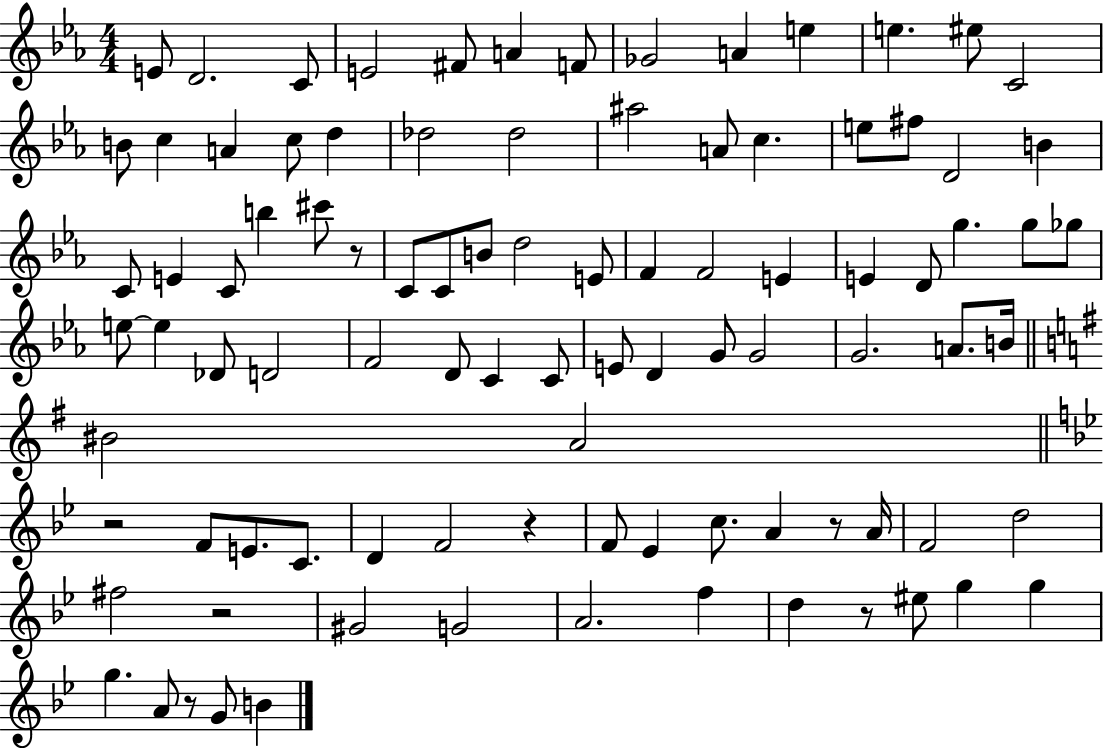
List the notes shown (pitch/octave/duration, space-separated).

E4/e D4/h. C4/e E4/h F#4/e A4/q F4/e Gb4/h A4/q E5/q E5/q. E#5/e C4/h B4/e C5/q A4/q C5/e D5/q Db5/h Db5/h A#5/h A4/e C5/q. E5/e F#5/e D4/h B4/q C4/e E4/q C4/e B5/q C#6/e R/e C4/e C4/e B4/e D5/h E4/e F4/q F4/h E4/q E4/q D4/e G5/q. G5/e Gb5/e E5/e E5/q Db4/e D4/h F4/h D4/e C4/q C4/e E4/e D4/q G4/e G4/h G4/h. A4/e. B4/s B#4/h A4/h R/h F4/e E4/e. C4/e. D4/q F4/h R/q F4/e Eb4/q C5/e. A4/q R/e A4/s F4/h D5/h F#5/h R/h G#4/h G4/h A4/h. F5/q D5/q R/e E#5/e G5/q G5/q G5/q. A4/e R/e G4/e B4/q